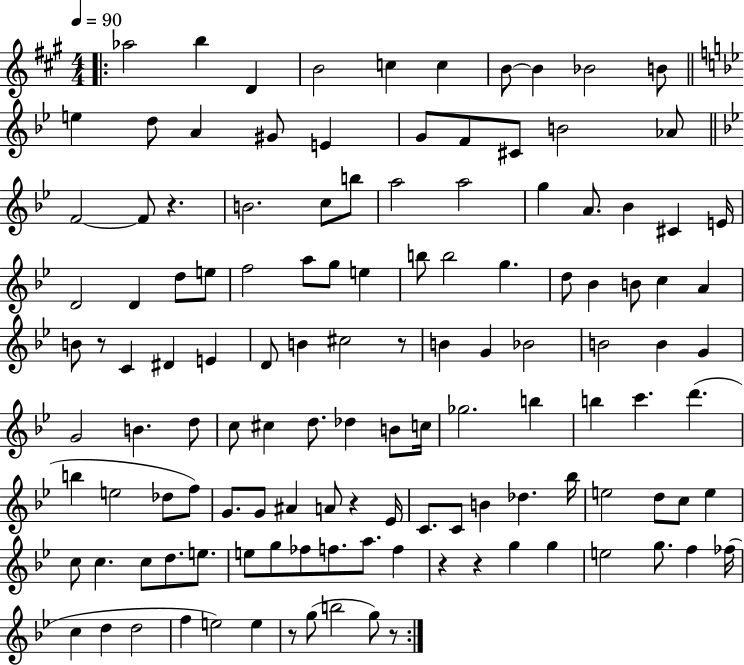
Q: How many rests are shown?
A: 8